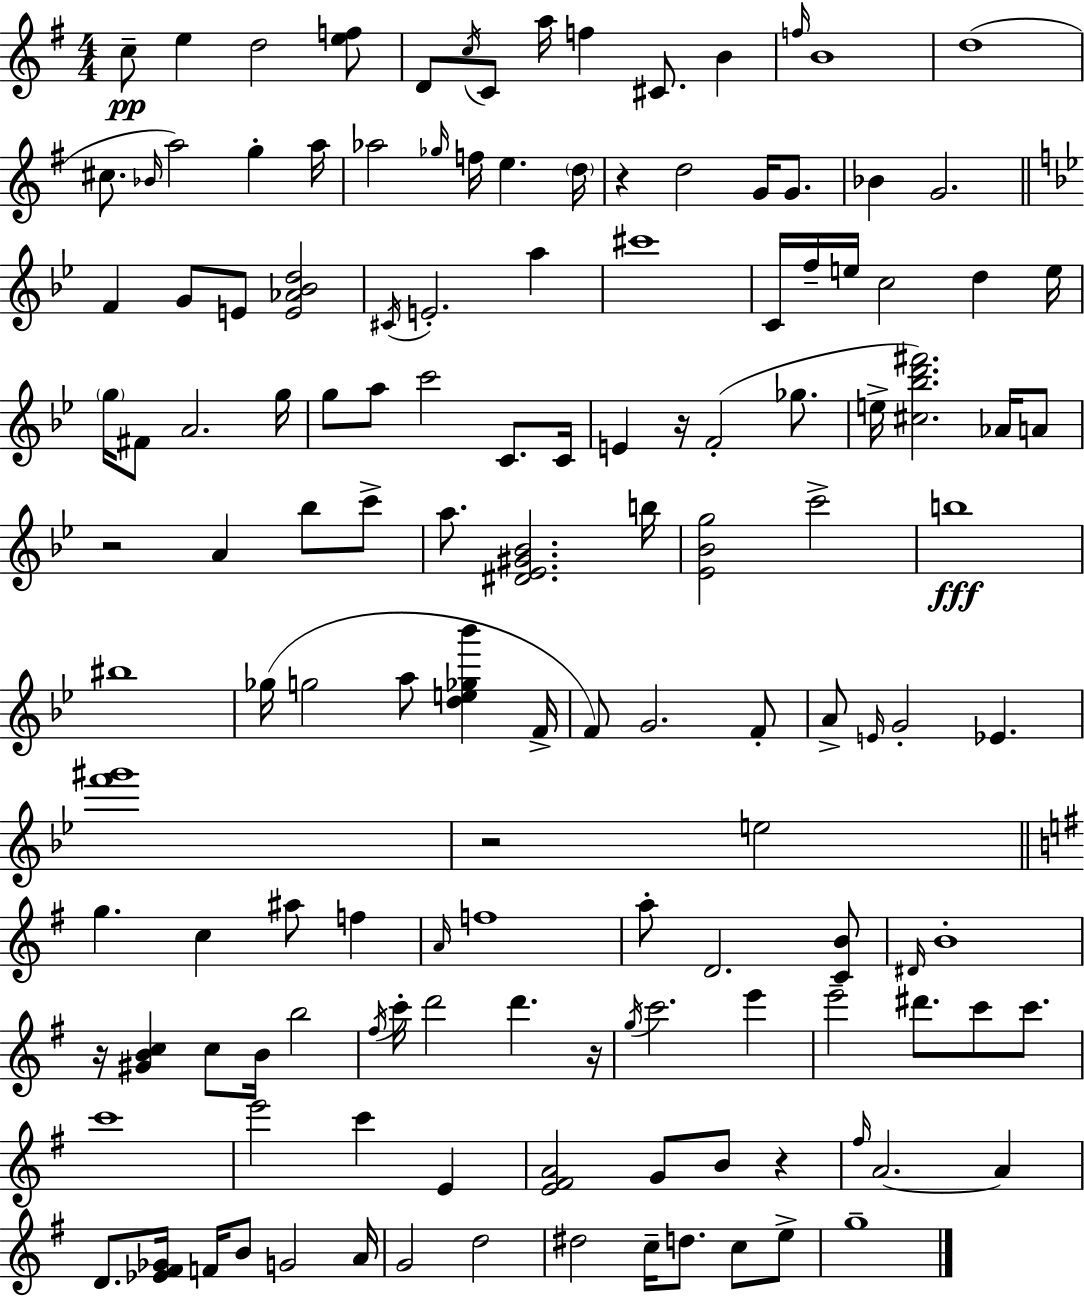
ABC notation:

X:1
T:
M:4/4
L:1/8
K:G
!pp!!tenuto!c e2 d4 [e=f] | D {/c/2} C a/2 =f2 ^C3/2 B2 | {=f/2} B8 | (d8 |
^c3/2 {_B/2} a4) .g2 a/2 | _a4 {_g/2} =f/2 e3 d/2 | z2 d4 G/2 G3/2 | _B2 G6 ||
K:Gm
F2 G =E [=E_ABd]4 | {/^C/2} .=E6 a2 | ^c'8 | C/2 !tenuto!f/2 =e/2 c4 d2 =e/2 |
g/2 ^F A6 g/2 | g a c'4 C3/2 C/2 | =E2 z/2 (.F4 _g3/2 | !accent!=e/2 [^cbd'^f']6) _A/2 =A |
z4 A2 b !accent!c' | a3/2 [^DE^GB]6 =b/2 | [EBg]4 !accent!c'4 | !fff!=b8 |
^b8 | (_g/2 =g4 a [d=e_gb']2 !accent!F/2 | F) G6 .F | !accent!A {=E/2} .G4 _E3 |
[f'^g']8 | z4 =e4 ||
K:G
g3 c2 ^a =f2 | {A/2} =f8 | .a D6 [CB] | {^D/2} .B8 |
z/2 [^GBc]2 c B/2 b4 | {/f/2} .c'/2 d'4 d'3 z/2 | {/g/2} c'6 e'2 | !tenuto!e'4 ^d'3/2 c' c'3/2 |
c'8 | e'4 c'2 E2 | [EFA]4 G B z2 | {f/2} A6- A2 |
D3/2 [_EF_G]/2 =F/2 B =G4 A/2 | G4 d4 | ^d4 !tenuto!c/2 =d3/2 c !accent!e | !tenuto!g8 |]